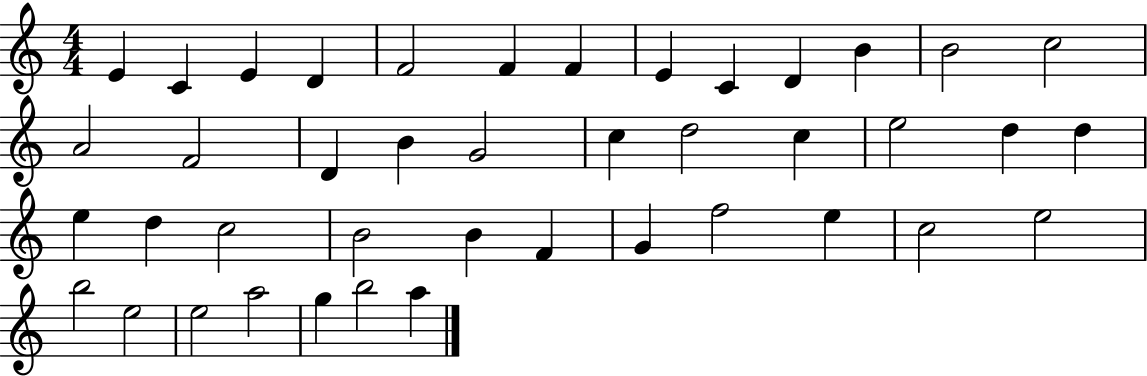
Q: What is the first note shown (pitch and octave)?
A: E4